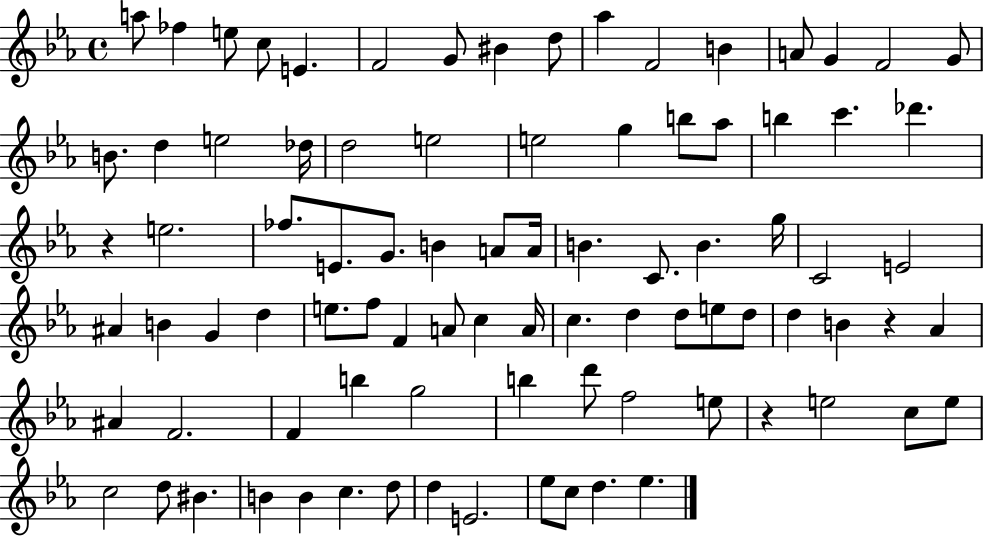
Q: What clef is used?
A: treble